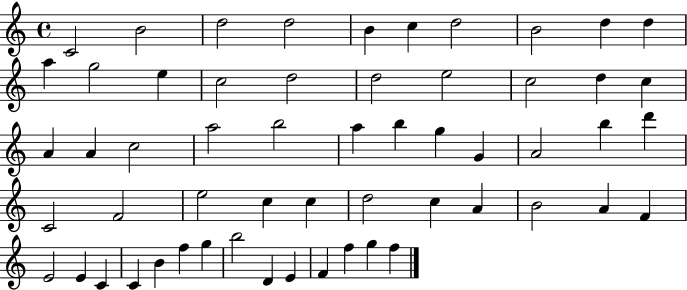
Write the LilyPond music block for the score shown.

{
  \clef treble
  \time 4/4
  \defaultTimeSignature
  \key c \major
  c'2 b'2 | d''2 d''2 | b'4 c''4 d''2 | b'2 d''4 d''4 | \break a''4 g''2 e''4 | c''2 d''2 | d''2 e''2 | c''2 d''4 c''4 | \break a'4 a'4 c''2 | a''2 b''2 | a''4 b''4 g''4 g'4 | a'2 b''4 d'''4 | \break c'2 f'2 | e''2 c''4 c''4 | d''2 c''4 a'4 | b'2 a'4 f'4 | \break e'2 e'4 c'4 | c'4 b'4 f''4 g''4 | b''2 d'4 e'4 | f'4 f''4 g''4 f''4 | \break \bar "|."
}